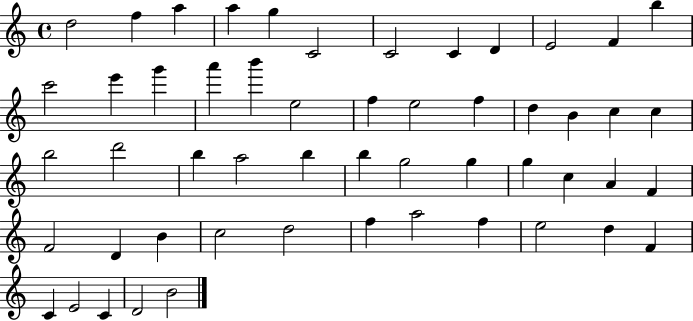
{
  \clef treble
  \time 4/4
  \defaultTimeSignature
  \key c \major
  d''2 f''4 a''4 | a''4 g''4 c'2 | c'2 c'4 d'4 | e'2 f'4 b''4 | \break c'''2 e'''4 g'''4 | a'''4 b'''4 e''2 | f''4 e''2 f''4 | d''4 b'4 c''4 c''4 | \break b''2 d'''2 | b''4 a''2 b''4 | b''4 g''2 g''4 | g''4 c''4 a'4 f'4 | \break f'2 d'4 b'4 | c''2 d''2 | f''4 a''2 f''4 | e''2 d''4 f'4 | \break c'4 e'2 c'4 | d'2 b'2 | \bar "|."
}